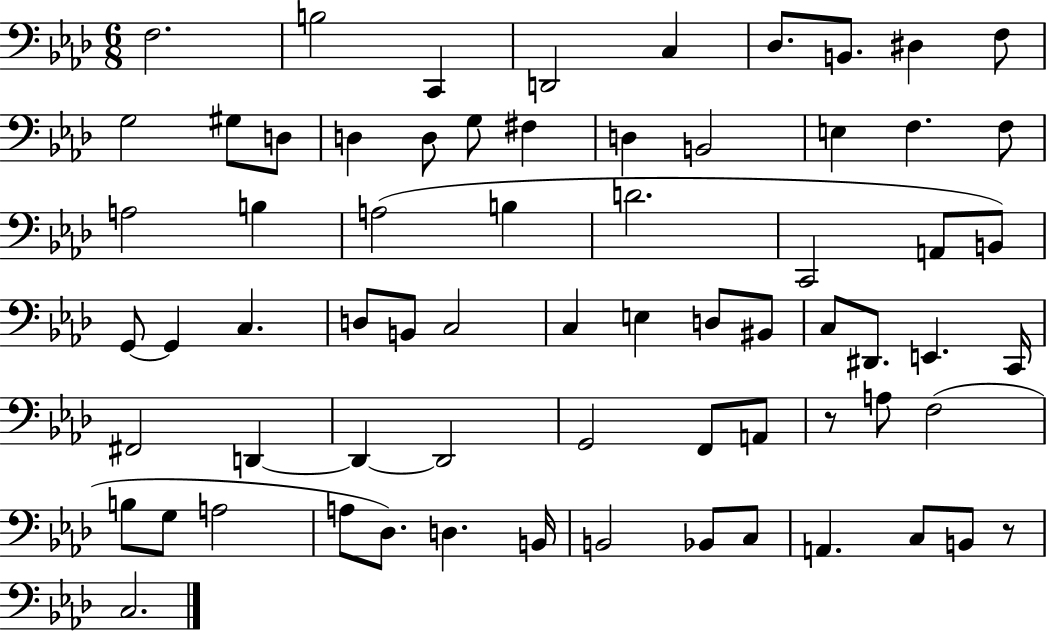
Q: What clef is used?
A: bass